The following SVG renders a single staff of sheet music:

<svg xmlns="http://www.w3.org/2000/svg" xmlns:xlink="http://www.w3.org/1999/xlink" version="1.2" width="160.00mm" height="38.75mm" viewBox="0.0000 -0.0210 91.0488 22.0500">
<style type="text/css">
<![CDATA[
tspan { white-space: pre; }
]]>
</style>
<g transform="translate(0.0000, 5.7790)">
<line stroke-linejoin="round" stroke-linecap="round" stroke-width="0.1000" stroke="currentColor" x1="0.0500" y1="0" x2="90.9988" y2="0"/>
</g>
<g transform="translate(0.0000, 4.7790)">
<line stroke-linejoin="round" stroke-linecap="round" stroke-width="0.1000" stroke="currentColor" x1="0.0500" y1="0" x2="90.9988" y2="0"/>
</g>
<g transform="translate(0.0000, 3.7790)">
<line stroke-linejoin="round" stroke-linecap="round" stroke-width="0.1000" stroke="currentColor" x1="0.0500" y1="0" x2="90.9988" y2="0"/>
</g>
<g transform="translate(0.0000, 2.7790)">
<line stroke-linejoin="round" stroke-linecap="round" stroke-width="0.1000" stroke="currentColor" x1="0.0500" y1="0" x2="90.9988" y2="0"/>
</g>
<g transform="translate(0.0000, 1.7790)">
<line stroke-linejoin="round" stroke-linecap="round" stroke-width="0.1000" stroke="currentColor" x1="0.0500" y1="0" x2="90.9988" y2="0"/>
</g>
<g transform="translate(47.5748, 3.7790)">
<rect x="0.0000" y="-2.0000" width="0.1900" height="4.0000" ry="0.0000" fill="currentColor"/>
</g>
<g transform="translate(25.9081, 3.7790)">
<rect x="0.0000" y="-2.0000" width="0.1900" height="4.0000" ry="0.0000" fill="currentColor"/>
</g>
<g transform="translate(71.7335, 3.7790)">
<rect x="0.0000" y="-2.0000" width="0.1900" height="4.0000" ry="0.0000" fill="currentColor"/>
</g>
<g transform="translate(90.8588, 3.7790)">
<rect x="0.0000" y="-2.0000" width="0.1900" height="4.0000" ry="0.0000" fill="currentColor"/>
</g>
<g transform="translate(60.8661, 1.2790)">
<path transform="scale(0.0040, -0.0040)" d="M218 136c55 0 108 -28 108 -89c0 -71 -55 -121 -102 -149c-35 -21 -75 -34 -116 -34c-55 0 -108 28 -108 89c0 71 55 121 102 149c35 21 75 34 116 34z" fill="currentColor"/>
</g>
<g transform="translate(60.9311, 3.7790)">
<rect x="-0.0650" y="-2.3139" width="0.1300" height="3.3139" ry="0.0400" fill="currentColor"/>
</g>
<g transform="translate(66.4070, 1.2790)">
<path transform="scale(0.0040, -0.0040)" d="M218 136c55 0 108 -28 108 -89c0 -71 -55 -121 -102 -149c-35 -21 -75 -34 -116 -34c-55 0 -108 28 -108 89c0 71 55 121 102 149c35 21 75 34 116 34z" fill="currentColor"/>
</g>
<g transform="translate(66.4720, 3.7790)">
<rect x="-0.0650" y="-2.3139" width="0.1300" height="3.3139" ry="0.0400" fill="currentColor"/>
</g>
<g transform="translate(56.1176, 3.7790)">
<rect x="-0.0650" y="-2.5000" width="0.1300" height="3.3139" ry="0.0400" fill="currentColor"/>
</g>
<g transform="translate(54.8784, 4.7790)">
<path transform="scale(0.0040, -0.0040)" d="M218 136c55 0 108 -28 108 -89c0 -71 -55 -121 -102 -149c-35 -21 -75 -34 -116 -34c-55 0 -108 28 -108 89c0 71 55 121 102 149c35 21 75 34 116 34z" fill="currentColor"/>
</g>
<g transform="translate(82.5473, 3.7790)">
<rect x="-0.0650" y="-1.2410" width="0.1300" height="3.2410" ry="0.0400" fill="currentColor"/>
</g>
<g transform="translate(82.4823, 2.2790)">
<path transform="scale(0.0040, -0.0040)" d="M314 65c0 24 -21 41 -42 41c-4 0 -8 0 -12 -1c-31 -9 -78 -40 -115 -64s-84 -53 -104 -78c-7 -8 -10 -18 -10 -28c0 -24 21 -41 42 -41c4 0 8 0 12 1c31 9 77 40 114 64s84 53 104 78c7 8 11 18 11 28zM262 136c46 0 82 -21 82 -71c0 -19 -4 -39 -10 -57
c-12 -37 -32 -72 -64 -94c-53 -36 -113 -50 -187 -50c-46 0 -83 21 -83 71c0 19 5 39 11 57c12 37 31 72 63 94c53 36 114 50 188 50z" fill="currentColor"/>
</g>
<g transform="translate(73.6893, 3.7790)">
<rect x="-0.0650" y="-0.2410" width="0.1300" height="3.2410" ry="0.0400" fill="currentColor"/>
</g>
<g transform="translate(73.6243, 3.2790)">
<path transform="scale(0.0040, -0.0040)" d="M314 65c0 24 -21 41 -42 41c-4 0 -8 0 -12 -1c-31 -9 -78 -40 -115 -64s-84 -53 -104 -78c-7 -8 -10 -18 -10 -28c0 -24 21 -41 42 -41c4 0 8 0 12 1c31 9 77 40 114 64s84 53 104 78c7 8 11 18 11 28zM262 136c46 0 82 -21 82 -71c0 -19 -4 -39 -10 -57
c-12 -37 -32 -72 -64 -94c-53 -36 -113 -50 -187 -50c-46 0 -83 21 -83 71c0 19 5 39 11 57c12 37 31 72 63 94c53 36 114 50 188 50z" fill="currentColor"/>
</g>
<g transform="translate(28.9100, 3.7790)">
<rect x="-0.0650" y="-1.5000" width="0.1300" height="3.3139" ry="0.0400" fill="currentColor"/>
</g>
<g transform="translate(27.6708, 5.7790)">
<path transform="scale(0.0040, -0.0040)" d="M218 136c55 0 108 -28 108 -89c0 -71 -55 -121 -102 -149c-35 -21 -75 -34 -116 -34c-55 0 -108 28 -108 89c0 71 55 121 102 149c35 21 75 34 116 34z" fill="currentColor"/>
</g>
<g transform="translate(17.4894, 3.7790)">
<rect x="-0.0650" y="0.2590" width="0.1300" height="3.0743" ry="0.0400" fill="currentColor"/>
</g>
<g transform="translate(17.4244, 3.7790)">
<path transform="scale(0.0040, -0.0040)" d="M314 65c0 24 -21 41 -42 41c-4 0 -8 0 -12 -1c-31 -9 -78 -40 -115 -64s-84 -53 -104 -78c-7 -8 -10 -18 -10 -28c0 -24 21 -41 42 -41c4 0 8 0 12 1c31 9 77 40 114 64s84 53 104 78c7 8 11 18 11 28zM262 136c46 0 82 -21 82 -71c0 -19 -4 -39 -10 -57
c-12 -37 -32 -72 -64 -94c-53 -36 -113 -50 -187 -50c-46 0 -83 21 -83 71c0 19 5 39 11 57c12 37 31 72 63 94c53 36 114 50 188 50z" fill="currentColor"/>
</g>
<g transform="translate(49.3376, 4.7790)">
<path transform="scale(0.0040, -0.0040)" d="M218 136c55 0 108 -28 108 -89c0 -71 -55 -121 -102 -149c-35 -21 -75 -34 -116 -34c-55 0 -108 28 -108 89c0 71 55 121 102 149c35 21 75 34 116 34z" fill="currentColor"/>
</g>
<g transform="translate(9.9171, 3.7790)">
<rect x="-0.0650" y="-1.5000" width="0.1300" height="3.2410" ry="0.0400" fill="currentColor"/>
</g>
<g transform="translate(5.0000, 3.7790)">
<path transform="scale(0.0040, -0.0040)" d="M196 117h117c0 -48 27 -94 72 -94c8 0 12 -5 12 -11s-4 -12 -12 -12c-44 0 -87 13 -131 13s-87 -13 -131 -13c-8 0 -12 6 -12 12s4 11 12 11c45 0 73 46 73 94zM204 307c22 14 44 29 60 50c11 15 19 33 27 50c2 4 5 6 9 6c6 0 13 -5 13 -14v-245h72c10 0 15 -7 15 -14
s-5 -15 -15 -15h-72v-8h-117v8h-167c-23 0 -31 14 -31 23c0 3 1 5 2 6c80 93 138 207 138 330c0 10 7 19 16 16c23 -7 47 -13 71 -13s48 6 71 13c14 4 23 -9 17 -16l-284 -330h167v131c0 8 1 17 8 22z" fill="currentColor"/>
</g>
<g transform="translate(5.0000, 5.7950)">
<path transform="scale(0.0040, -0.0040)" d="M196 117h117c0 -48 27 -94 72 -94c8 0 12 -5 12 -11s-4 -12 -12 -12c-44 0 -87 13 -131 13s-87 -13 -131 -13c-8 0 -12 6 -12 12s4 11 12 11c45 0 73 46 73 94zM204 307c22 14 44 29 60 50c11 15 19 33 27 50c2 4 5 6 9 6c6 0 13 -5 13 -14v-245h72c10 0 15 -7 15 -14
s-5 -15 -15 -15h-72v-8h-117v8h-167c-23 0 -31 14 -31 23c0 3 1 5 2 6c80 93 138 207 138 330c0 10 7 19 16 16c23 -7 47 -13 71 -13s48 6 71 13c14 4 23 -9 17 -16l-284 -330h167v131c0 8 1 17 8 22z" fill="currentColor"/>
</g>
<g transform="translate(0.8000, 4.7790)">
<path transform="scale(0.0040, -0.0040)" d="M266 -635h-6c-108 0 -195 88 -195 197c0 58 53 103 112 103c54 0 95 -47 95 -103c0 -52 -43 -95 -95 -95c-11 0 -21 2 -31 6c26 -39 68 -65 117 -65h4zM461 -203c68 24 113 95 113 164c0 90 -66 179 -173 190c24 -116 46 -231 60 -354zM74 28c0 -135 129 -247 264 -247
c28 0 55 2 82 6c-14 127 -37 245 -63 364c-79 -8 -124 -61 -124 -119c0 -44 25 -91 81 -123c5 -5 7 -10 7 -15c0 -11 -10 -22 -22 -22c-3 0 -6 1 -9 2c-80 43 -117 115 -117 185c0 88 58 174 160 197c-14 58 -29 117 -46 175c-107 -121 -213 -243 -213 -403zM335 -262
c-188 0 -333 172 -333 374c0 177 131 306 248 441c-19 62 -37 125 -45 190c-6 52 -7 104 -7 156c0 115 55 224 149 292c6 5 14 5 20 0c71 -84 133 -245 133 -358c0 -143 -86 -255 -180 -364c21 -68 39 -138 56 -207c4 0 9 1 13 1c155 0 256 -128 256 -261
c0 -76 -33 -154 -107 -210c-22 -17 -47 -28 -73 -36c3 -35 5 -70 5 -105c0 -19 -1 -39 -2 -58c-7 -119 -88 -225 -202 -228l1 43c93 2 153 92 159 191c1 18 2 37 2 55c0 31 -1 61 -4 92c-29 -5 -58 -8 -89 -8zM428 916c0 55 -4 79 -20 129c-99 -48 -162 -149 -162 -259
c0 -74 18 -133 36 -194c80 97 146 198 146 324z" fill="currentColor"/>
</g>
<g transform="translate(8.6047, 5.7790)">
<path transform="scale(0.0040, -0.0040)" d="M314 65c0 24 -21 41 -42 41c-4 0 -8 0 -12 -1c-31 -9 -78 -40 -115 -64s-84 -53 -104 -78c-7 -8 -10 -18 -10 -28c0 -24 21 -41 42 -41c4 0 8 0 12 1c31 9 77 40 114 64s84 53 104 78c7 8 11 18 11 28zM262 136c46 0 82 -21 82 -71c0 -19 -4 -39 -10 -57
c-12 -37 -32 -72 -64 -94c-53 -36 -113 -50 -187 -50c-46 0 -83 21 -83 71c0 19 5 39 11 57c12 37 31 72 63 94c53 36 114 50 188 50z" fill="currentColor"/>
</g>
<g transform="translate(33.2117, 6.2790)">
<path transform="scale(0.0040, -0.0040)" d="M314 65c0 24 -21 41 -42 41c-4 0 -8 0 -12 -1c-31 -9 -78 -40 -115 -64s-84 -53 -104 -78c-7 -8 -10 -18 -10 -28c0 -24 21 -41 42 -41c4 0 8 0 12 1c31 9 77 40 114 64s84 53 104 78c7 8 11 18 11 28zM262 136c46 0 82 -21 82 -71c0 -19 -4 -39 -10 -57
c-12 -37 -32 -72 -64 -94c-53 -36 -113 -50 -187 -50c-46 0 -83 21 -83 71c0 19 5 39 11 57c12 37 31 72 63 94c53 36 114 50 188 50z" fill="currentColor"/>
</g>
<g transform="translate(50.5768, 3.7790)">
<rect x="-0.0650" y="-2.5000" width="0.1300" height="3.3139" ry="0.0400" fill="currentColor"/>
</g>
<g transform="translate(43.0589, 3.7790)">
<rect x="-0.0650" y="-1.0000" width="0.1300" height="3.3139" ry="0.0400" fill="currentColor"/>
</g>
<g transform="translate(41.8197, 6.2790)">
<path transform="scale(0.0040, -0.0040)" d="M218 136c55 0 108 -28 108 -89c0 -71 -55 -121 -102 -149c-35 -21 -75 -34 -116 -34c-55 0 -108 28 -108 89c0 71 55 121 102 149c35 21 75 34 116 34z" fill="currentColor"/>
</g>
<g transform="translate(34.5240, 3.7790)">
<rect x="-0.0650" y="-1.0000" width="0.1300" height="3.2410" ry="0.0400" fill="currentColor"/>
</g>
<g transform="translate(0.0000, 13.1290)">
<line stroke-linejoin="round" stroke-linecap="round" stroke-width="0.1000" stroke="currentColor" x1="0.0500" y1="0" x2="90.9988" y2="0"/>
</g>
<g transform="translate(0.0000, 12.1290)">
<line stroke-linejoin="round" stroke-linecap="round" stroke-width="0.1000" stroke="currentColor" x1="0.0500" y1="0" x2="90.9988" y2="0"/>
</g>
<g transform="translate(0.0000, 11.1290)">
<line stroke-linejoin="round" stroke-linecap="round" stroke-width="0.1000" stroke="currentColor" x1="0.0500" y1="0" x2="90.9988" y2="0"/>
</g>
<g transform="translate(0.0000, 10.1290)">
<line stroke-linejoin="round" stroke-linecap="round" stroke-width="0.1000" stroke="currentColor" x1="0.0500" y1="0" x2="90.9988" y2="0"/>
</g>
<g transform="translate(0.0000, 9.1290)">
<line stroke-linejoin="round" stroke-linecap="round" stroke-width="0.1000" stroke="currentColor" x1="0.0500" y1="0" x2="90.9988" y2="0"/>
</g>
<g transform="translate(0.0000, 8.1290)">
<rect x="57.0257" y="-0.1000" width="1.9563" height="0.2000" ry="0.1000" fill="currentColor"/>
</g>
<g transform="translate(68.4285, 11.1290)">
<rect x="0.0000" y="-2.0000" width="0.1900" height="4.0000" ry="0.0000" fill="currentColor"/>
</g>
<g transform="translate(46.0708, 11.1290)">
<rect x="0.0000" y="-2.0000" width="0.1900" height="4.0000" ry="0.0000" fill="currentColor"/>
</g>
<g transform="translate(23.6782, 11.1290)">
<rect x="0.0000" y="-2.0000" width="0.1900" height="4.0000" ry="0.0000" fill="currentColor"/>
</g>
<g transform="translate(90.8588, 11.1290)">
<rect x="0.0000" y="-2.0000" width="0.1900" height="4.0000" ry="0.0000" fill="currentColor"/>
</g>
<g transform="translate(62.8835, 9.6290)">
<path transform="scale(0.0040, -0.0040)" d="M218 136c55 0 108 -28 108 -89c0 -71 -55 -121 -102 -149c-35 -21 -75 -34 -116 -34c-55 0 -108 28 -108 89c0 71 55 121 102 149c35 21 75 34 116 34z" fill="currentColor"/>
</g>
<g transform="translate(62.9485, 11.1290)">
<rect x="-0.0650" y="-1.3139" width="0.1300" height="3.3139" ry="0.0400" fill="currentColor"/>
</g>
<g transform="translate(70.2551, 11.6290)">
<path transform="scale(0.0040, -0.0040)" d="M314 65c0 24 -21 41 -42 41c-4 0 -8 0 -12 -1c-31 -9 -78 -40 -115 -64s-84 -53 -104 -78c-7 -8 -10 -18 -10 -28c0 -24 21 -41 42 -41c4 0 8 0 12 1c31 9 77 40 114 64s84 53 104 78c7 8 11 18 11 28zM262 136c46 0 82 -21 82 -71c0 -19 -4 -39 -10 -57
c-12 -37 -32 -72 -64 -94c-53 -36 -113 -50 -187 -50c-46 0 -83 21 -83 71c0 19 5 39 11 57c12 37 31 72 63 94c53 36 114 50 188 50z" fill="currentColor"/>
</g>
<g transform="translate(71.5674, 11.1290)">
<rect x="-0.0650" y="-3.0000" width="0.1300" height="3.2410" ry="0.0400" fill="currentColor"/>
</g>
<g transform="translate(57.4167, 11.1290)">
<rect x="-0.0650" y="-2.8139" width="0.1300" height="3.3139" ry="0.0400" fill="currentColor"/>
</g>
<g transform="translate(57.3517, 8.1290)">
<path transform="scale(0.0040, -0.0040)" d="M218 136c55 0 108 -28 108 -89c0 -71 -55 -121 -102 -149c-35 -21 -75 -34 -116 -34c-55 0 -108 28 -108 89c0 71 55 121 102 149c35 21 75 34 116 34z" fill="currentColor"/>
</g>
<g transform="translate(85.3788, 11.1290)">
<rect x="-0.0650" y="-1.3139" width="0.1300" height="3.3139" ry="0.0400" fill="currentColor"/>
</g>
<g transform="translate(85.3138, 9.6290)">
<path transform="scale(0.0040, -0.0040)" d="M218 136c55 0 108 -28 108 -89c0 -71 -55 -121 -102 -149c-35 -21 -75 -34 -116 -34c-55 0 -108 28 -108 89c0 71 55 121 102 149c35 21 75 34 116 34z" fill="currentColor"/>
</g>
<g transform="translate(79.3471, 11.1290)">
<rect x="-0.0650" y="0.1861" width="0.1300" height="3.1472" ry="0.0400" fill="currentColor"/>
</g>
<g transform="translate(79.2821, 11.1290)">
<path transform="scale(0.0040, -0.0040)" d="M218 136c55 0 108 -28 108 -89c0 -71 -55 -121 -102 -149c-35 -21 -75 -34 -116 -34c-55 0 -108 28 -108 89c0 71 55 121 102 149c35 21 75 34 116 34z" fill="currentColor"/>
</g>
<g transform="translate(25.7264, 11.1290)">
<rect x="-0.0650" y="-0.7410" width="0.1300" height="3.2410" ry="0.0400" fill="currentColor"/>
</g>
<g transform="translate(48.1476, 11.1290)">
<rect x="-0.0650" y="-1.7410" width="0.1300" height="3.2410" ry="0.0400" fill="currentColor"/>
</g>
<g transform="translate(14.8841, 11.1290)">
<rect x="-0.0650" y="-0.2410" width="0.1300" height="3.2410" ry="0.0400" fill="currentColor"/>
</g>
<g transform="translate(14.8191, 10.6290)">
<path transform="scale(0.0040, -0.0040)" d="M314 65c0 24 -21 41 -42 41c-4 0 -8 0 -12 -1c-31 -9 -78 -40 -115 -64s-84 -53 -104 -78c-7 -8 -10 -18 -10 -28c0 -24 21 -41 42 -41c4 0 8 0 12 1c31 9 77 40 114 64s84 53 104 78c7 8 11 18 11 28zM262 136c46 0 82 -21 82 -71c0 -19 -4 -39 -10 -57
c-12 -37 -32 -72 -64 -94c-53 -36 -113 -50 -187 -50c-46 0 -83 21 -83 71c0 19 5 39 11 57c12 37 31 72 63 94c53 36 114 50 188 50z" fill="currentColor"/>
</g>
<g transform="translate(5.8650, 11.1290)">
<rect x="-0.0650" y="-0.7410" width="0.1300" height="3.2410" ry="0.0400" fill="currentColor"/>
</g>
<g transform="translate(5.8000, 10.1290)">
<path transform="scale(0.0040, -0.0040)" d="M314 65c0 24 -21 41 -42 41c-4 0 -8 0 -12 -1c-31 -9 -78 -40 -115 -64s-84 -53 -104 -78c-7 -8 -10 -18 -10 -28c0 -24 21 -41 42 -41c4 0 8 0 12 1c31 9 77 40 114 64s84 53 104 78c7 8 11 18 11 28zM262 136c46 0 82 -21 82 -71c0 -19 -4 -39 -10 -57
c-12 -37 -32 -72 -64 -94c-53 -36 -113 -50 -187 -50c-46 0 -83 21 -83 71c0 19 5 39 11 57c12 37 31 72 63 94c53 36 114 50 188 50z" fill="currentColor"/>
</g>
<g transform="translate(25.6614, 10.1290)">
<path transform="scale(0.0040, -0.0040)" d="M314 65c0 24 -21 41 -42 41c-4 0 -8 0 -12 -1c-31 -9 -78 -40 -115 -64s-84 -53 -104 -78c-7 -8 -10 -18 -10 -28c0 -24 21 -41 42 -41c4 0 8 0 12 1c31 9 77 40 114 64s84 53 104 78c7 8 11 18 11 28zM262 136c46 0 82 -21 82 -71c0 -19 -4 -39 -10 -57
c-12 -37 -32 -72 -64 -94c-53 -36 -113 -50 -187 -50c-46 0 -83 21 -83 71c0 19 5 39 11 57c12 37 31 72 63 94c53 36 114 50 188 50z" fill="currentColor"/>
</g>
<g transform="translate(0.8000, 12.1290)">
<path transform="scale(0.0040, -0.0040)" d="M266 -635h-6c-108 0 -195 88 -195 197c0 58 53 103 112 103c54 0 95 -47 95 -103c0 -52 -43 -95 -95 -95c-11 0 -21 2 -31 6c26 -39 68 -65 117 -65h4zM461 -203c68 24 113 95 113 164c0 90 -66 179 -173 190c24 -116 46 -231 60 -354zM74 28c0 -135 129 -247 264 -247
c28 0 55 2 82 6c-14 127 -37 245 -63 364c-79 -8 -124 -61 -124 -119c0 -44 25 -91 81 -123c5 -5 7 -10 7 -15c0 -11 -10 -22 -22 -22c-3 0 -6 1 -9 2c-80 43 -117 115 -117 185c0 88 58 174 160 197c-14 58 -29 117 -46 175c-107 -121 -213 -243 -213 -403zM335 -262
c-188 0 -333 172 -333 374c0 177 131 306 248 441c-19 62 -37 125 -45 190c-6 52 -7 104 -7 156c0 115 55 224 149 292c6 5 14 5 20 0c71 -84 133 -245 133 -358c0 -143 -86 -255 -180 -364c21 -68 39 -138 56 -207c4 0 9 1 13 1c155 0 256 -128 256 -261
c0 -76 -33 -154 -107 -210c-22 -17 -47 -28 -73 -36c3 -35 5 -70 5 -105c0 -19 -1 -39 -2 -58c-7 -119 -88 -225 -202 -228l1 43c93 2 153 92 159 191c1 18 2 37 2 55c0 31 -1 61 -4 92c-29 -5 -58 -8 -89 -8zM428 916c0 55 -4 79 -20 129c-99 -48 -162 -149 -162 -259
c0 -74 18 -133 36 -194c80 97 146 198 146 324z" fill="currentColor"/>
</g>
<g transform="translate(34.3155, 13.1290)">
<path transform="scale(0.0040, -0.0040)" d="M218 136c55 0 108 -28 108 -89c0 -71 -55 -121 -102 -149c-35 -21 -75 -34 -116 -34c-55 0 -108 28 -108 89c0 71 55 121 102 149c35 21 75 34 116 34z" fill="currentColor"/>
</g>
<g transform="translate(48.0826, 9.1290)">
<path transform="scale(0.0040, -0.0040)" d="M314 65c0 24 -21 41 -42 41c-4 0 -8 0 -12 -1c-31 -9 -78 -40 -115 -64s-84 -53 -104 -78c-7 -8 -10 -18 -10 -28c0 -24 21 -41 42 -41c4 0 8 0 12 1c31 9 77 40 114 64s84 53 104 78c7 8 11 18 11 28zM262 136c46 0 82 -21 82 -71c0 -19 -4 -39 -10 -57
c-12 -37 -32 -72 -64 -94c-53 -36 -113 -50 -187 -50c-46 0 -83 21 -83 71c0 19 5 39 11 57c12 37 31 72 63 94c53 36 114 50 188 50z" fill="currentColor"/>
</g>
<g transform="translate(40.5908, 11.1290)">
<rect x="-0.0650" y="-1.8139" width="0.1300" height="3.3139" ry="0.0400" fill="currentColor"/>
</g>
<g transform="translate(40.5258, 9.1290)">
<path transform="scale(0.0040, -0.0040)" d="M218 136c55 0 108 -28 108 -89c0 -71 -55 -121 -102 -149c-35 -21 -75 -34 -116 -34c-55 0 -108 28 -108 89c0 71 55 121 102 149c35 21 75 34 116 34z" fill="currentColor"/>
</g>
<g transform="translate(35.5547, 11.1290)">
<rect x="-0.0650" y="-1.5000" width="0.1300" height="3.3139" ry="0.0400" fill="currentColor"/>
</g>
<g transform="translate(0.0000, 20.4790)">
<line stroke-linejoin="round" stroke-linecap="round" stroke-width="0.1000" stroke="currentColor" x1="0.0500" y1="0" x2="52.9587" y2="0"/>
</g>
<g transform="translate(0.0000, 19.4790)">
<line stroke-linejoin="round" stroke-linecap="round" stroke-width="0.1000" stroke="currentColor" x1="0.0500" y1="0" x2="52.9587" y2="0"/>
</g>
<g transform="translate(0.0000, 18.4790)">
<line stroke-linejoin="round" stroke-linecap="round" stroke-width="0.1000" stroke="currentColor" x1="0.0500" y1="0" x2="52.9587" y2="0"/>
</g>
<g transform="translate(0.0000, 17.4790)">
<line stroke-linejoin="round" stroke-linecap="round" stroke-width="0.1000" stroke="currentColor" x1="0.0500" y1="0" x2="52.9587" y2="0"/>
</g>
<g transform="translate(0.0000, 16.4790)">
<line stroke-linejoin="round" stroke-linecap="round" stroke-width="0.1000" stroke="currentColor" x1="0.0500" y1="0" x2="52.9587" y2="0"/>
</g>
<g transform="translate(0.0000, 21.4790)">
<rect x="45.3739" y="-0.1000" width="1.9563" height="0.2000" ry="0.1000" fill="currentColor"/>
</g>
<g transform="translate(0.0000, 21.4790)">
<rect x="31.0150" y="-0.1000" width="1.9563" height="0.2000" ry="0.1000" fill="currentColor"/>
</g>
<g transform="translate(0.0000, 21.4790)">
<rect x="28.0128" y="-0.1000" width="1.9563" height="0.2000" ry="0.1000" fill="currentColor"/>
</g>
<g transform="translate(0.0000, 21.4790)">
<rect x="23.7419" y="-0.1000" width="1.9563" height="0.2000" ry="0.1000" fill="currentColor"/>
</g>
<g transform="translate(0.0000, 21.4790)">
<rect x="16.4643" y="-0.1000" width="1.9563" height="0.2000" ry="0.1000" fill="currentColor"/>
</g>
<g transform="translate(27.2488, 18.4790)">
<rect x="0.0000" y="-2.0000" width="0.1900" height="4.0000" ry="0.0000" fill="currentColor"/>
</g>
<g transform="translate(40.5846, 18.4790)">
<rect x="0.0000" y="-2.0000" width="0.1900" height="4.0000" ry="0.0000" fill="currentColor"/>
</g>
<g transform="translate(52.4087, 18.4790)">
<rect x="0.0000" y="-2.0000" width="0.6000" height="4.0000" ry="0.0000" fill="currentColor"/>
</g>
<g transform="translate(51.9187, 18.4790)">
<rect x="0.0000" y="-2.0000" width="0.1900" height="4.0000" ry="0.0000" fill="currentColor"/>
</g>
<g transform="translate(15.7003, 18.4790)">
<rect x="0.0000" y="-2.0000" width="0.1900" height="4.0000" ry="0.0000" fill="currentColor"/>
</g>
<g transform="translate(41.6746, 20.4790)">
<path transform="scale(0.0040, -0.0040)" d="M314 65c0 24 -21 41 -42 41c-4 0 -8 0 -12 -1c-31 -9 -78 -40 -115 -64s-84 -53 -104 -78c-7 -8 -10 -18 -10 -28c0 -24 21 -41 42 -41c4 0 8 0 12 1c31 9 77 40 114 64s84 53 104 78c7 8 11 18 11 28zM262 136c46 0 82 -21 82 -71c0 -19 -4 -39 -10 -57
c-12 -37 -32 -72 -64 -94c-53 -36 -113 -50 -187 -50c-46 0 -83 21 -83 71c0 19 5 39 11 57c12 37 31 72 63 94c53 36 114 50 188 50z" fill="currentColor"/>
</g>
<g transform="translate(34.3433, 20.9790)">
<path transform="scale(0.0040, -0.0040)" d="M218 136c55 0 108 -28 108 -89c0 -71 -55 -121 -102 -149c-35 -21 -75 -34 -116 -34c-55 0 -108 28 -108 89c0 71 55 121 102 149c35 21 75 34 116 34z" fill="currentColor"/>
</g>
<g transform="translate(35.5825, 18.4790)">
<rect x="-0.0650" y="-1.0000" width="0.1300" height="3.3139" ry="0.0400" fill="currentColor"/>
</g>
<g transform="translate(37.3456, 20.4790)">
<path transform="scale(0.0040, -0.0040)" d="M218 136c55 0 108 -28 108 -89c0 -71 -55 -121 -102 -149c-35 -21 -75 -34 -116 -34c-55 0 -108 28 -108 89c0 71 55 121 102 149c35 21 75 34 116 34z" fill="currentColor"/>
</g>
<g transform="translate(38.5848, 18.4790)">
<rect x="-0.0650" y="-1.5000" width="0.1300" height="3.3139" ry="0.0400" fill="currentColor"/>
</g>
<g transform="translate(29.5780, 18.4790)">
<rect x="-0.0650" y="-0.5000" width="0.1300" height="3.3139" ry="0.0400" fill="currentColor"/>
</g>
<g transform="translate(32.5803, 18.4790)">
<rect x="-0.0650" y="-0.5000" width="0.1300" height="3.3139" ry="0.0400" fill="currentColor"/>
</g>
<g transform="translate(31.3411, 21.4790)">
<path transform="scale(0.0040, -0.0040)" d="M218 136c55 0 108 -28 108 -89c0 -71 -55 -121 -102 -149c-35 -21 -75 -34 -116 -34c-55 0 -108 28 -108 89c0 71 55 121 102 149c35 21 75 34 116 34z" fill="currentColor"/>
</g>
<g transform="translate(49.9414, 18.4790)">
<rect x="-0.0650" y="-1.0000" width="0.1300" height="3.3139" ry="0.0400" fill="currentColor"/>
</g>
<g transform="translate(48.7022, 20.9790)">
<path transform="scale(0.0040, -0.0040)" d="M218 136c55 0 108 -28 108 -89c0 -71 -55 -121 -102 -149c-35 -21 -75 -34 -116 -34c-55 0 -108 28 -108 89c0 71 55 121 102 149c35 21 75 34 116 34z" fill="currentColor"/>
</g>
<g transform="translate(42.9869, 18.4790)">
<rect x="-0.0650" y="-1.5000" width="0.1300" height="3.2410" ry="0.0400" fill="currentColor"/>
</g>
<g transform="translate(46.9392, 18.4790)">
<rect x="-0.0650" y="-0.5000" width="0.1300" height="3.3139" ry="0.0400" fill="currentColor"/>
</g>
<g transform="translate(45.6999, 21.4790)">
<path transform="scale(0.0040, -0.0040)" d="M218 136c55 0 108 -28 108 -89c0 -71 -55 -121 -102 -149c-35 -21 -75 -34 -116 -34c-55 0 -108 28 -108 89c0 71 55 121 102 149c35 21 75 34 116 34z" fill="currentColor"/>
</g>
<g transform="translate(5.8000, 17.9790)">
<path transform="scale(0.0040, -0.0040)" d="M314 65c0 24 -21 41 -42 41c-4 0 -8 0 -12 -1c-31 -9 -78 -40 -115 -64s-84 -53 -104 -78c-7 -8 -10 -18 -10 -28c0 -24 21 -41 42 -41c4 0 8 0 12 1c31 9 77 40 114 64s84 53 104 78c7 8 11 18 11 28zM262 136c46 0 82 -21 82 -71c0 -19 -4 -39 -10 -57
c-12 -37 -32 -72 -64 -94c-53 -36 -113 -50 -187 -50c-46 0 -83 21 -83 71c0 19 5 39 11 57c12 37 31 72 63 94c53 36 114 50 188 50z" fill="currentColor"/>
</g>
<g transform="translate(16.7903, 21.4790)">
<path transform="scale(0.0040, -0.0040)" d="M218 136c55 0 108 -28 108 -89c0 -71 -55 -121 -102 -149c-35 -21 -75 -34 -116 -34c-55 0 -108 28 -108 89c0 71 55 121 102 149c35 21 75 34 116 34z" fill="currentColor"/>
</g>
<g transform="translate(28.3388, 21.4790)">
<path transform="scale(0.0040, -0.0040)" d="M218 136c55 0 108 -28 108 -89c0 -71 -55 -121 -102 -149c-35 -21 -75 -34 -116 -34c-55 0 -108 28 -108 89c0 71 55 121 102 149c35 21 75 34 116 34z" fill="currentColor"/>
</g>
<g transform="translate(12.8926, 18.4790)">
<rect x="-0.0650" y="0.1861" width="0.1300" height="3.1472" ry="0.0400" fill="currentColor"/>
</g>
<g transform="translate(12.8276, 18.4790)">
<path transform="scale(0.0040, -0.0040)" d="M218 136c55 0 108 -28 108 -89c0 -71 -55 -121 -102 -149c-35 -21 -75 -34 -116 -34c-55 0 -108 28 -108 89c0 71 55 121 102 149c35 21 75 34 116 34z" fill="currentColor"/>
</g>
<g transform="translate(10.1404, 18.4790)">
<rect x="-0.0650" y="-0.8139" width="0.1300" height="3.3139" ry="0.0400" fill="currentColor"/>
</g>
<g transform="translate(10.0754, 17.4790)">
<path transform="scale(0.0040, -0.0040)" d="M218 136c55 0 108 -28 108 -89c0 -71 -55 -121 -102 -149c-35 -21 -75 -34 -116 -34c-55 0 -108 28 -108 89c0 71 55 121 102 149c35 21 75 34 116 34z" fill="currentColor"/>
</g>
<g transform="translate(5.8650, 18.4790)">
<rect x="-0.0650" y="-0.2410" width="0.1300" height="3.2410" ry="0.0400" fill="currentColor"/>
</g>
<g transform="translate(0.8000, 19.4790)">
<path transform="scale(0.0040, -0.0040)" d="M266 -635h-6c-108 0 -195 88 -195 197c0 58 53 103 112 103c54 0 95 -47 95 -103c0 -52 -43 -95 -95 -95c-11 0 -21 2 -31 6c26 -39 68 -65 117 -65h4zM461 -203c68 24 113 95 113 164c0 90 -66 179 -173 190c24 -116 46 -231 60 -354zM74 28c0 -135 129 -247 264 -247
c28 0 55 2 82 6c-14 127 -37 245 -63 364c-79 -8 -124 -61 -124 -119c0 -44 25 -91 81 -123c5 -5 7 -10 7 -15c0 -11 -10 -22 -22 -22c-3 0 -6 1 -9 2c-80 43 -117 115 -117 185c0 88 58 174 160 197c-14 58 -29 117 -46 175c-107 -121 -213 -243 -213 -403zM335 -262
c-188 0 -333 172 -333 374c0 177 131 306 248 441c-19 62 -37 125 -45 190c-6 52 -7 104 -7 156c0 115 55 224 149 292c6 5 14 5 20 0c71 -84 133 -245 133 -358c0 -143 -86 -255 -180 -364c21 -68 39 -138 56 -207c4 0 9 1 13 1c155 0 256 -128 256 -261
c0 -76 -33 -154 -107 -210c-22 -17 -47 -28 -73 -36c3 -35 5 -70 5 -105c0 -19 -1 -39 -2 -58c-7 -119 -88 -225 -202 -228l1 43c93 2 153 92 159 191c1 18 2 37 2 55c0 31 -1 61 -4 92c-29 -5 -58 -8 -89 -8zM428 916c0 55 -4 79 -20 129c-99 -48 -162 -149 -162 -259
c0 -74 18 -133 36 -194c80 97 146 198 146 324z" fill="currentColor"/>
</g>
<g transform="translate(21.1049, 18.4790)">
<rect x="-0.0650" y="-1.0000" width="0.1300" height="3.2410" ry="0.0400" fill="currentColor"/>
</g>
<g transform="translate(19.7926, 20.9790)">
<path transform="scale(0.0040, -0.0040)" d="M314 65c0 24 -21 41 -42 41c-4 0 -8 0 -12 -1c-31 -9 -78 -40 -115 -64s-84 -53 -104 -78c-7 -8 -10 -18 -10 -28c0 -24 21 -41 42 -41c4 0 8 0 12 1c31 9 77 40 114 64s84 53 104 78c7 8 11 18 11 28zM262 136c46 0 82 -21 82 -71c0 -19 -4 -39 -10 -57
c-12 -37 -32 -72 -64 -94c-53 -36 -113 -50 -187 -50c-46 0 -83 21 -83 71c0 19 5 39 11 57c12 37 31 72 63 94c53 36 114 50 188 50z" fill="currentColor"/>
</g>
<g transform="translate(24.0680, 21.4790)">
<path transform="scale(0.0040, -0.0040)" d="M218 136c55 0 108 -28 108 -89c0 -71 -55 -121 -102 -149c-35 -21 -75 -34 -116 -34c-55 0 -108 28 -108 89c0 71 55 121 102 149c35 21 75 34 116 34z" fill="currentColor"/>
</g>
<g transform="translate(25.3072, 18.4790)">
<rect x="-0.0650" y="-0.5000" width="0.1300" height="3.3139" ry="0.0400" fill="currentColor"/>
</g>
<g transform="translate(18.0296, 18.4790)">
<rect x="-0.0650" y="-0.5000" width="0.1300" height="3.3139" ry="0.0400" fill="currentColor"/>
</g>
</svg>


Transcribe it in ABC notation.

X:1
T:
M:4/4
L:1/8
K:C
E4 B4 | E2 D4 D2 | G2 G2 g2 g2 | c4 e4 |
d4 c4 | d4 E2 f2 | f4 a2 e2 | A4 B2 e2 |
c4 d2 B2 | C2 D4 C2 | C2 C2 D2 E2 | E4 C2 D2 |]